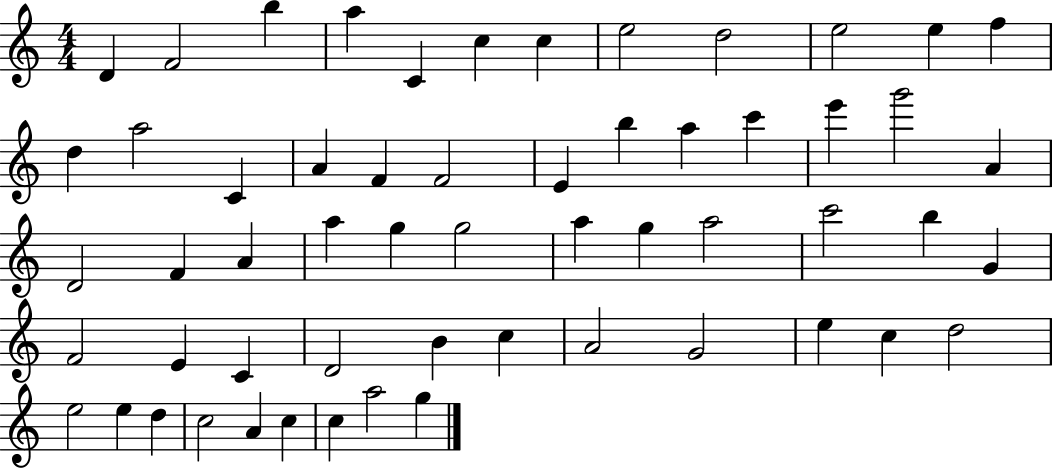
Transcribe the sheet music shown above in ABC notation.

X:1
T:
M:4/4
L:1/8
K:C
D2 F4 b2 | a2 C2 c2 c2 | e4 d4 | e4 e2 f2 |
d2 a4 C2 | A2 F2 F4 | E2 b2 a2 c'2 | e'2 g'4 A2 |
D4 F2 A2 | a2 g2 g4 | a2 g2 a4 | c'4 b2 G2 |
F4 E2 C2 | D4 B2 c2 | A4 G4 | e2 c2 d4 |
e4 e2 d2 | c4 A2 c2 | c2 a4 g2 |]